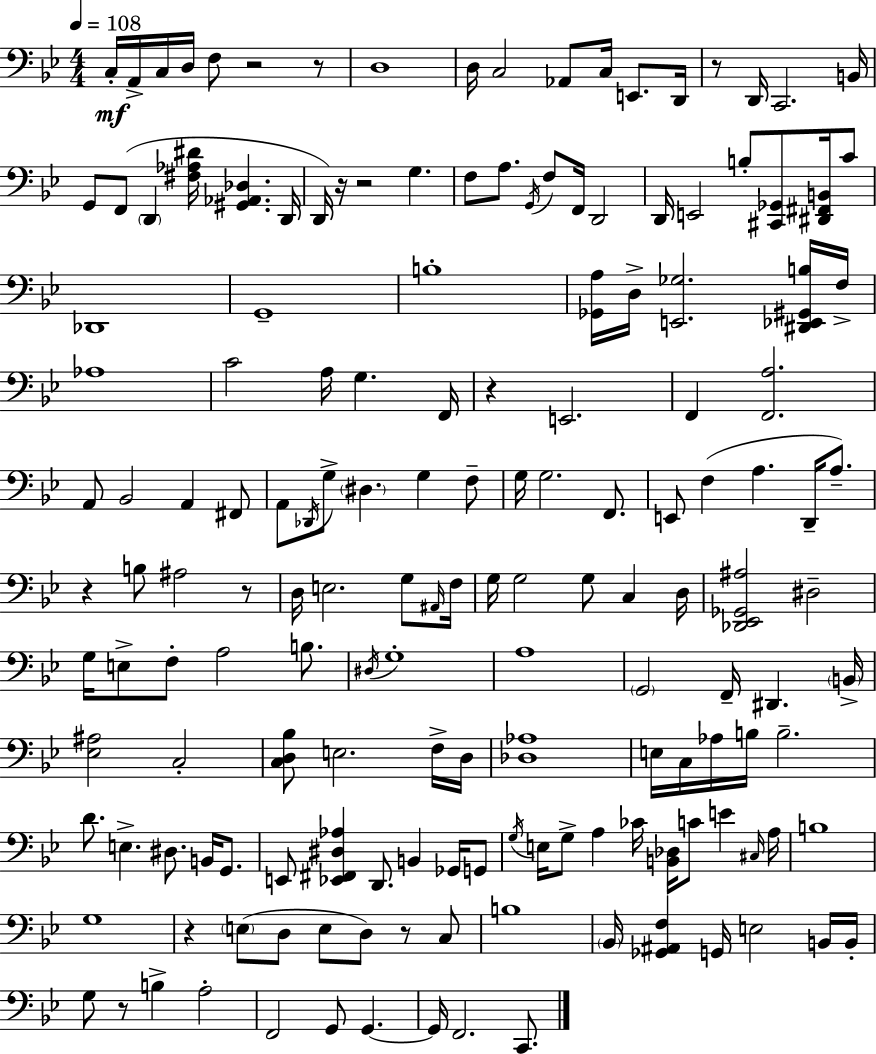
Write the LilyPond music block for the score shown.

{
  \clef bass
  \numericTimeSignature
  \time 4/4
  \key bes \major
  \tempo 4 = 108
  c16-.\mf a,16-> c16 d16 f8 r2 r8 | d1 | d16 c2 aes,8 c16 e,8. d,16 | r8 d,16 c,2. b,16 | \break g,8 f,8( \parenthesize d,4 <fis aes dis'>16 <gis, aes, des>4. d,16 | d,16) r16 r2 g4. | f8 a8. \acciaccatura { g,16 } f8 f,16 d,2 | d,16 e,2 b8-. <cis, ges,>8 <dis, fis, b,>16 c'8 | \break des,1 | g,1-- | b1-. | <ges, a>16 d16-> <e, ges>2. <dis, ees, gis, b>16 f16-> | \break aes1 | c'2 a16 g4. f,16 | r4 e,2. | f,4 <f, a>2. | \break a,8 bes,2 a,4 fis,8 | a,8 \acciaccatura { des,16 } g8-> \parenthesize dis4. g4 f8-- | g16 g2. f,8. | e,8 f4( a4. d,16-- a8.--) | \break r4 b8 ais2 r8 | d16 e2. g8 \grace { ais,16 } f16 | g16 g2 g8 c4 d16 | <des, ees, ges, ais>2 dis2-- | \break g16 e8-> f8-. a2 b8. | \acciaccatura { dis16 } g1-. | a1 | \parenthesize g,2 f,16-- dis,4. \parenthesize b,16-> | \break <ees ais>2 c2-. | <c d bes>8 e2. f16-> d16 | <des aes>1 | e16 c16 aes16 b16 b2.-- | \break d'8. e4.-> dis8. b,16 g,8. | e,8 <ees, fis, dis aes>4 d,8. b,4 ges,16 g,8 | \acciaccatura { g16 } e16 g8-> a4 ces'16 <b, des>16 c'8 e'4 \grace { cis16 } a16 | b1 | \break g1 | r4 \parenthesize e8( d8 e8 d8) r8 c8 | b1 | \parenthesize bes,16 <ges, ais, f>4 g,16 e2 b,16 b,16-. | \break g8 r8 b4-> a2-. | f,2 g,8 g,4.~ | g,16 f,2. c,8. | \bar "|."
}